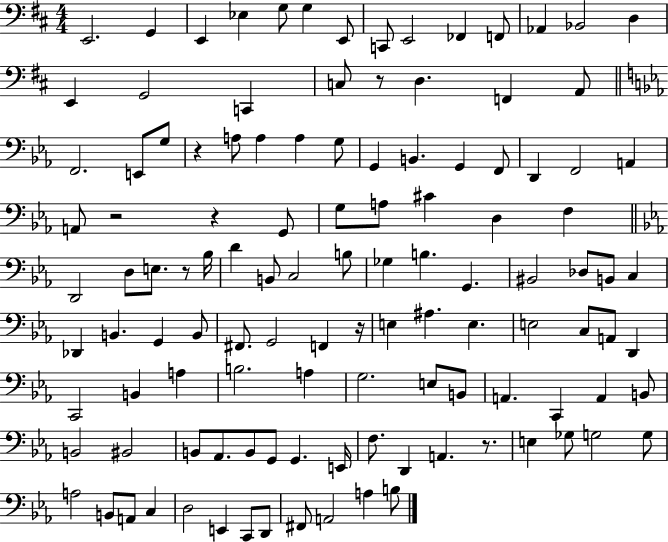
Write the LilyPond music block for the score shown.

{
  \clef bass
  \numericTimeSignature
  \time 4/4
  \key d \major
  e,2. g,4 | e,4 ees4 g8 g4 e,8 | c,8 e,2 fes,4 f,8 | aes,4 bes,2 d4 | \break e,4 g,2 c,4 | c8 r8 d4. f,4 a,8 | \bar "||" \break \key c \minor f,2. e,8 g8 | r4 a8 a4 a4 g8 | g,4 b,4. g,4 f,8 | d,4 f,2 a,4 | \break a,8 r2 r4 g,8 | g8 a8 cis'4 d4 f4 | \bar "||" \break \key c \minor d,2 d8 e8. r8 bes16 | d'4 b,8 c2 b8 | ges4 b4. g,4. | bis,2 des8 b,8 c4 | \break des,4 b,4. g,4 b,8 | fis,8. g,2 f,4 r16 | e4 ais4. e4. | e2 c8 a,8 d,4 | \break c,2 b,4 a4 | b2. a4 | g2. e8 b,8 | a,4. c,4 a,4 b,8 | \break b,2 bis,2 | b,8 aes,8. b,8 g,8 g,4. e,16 | f8. d,4 a,4. r8. | e4 ges8 g2 g8 | \break a2 b,8 a,8 c4 | d2 e,4 c,8 d,8 | fis,8 a,2 a4 b8 | \bar "|."
}